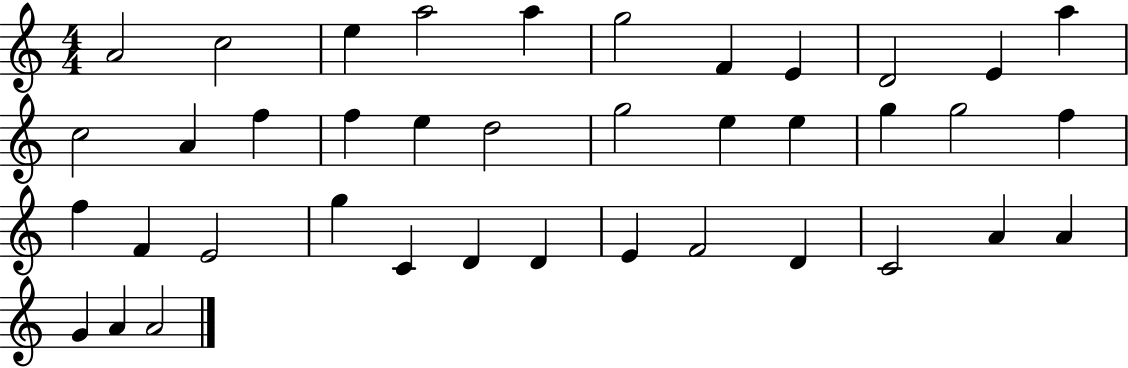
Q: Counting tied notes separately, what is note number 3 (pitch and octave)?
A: E5